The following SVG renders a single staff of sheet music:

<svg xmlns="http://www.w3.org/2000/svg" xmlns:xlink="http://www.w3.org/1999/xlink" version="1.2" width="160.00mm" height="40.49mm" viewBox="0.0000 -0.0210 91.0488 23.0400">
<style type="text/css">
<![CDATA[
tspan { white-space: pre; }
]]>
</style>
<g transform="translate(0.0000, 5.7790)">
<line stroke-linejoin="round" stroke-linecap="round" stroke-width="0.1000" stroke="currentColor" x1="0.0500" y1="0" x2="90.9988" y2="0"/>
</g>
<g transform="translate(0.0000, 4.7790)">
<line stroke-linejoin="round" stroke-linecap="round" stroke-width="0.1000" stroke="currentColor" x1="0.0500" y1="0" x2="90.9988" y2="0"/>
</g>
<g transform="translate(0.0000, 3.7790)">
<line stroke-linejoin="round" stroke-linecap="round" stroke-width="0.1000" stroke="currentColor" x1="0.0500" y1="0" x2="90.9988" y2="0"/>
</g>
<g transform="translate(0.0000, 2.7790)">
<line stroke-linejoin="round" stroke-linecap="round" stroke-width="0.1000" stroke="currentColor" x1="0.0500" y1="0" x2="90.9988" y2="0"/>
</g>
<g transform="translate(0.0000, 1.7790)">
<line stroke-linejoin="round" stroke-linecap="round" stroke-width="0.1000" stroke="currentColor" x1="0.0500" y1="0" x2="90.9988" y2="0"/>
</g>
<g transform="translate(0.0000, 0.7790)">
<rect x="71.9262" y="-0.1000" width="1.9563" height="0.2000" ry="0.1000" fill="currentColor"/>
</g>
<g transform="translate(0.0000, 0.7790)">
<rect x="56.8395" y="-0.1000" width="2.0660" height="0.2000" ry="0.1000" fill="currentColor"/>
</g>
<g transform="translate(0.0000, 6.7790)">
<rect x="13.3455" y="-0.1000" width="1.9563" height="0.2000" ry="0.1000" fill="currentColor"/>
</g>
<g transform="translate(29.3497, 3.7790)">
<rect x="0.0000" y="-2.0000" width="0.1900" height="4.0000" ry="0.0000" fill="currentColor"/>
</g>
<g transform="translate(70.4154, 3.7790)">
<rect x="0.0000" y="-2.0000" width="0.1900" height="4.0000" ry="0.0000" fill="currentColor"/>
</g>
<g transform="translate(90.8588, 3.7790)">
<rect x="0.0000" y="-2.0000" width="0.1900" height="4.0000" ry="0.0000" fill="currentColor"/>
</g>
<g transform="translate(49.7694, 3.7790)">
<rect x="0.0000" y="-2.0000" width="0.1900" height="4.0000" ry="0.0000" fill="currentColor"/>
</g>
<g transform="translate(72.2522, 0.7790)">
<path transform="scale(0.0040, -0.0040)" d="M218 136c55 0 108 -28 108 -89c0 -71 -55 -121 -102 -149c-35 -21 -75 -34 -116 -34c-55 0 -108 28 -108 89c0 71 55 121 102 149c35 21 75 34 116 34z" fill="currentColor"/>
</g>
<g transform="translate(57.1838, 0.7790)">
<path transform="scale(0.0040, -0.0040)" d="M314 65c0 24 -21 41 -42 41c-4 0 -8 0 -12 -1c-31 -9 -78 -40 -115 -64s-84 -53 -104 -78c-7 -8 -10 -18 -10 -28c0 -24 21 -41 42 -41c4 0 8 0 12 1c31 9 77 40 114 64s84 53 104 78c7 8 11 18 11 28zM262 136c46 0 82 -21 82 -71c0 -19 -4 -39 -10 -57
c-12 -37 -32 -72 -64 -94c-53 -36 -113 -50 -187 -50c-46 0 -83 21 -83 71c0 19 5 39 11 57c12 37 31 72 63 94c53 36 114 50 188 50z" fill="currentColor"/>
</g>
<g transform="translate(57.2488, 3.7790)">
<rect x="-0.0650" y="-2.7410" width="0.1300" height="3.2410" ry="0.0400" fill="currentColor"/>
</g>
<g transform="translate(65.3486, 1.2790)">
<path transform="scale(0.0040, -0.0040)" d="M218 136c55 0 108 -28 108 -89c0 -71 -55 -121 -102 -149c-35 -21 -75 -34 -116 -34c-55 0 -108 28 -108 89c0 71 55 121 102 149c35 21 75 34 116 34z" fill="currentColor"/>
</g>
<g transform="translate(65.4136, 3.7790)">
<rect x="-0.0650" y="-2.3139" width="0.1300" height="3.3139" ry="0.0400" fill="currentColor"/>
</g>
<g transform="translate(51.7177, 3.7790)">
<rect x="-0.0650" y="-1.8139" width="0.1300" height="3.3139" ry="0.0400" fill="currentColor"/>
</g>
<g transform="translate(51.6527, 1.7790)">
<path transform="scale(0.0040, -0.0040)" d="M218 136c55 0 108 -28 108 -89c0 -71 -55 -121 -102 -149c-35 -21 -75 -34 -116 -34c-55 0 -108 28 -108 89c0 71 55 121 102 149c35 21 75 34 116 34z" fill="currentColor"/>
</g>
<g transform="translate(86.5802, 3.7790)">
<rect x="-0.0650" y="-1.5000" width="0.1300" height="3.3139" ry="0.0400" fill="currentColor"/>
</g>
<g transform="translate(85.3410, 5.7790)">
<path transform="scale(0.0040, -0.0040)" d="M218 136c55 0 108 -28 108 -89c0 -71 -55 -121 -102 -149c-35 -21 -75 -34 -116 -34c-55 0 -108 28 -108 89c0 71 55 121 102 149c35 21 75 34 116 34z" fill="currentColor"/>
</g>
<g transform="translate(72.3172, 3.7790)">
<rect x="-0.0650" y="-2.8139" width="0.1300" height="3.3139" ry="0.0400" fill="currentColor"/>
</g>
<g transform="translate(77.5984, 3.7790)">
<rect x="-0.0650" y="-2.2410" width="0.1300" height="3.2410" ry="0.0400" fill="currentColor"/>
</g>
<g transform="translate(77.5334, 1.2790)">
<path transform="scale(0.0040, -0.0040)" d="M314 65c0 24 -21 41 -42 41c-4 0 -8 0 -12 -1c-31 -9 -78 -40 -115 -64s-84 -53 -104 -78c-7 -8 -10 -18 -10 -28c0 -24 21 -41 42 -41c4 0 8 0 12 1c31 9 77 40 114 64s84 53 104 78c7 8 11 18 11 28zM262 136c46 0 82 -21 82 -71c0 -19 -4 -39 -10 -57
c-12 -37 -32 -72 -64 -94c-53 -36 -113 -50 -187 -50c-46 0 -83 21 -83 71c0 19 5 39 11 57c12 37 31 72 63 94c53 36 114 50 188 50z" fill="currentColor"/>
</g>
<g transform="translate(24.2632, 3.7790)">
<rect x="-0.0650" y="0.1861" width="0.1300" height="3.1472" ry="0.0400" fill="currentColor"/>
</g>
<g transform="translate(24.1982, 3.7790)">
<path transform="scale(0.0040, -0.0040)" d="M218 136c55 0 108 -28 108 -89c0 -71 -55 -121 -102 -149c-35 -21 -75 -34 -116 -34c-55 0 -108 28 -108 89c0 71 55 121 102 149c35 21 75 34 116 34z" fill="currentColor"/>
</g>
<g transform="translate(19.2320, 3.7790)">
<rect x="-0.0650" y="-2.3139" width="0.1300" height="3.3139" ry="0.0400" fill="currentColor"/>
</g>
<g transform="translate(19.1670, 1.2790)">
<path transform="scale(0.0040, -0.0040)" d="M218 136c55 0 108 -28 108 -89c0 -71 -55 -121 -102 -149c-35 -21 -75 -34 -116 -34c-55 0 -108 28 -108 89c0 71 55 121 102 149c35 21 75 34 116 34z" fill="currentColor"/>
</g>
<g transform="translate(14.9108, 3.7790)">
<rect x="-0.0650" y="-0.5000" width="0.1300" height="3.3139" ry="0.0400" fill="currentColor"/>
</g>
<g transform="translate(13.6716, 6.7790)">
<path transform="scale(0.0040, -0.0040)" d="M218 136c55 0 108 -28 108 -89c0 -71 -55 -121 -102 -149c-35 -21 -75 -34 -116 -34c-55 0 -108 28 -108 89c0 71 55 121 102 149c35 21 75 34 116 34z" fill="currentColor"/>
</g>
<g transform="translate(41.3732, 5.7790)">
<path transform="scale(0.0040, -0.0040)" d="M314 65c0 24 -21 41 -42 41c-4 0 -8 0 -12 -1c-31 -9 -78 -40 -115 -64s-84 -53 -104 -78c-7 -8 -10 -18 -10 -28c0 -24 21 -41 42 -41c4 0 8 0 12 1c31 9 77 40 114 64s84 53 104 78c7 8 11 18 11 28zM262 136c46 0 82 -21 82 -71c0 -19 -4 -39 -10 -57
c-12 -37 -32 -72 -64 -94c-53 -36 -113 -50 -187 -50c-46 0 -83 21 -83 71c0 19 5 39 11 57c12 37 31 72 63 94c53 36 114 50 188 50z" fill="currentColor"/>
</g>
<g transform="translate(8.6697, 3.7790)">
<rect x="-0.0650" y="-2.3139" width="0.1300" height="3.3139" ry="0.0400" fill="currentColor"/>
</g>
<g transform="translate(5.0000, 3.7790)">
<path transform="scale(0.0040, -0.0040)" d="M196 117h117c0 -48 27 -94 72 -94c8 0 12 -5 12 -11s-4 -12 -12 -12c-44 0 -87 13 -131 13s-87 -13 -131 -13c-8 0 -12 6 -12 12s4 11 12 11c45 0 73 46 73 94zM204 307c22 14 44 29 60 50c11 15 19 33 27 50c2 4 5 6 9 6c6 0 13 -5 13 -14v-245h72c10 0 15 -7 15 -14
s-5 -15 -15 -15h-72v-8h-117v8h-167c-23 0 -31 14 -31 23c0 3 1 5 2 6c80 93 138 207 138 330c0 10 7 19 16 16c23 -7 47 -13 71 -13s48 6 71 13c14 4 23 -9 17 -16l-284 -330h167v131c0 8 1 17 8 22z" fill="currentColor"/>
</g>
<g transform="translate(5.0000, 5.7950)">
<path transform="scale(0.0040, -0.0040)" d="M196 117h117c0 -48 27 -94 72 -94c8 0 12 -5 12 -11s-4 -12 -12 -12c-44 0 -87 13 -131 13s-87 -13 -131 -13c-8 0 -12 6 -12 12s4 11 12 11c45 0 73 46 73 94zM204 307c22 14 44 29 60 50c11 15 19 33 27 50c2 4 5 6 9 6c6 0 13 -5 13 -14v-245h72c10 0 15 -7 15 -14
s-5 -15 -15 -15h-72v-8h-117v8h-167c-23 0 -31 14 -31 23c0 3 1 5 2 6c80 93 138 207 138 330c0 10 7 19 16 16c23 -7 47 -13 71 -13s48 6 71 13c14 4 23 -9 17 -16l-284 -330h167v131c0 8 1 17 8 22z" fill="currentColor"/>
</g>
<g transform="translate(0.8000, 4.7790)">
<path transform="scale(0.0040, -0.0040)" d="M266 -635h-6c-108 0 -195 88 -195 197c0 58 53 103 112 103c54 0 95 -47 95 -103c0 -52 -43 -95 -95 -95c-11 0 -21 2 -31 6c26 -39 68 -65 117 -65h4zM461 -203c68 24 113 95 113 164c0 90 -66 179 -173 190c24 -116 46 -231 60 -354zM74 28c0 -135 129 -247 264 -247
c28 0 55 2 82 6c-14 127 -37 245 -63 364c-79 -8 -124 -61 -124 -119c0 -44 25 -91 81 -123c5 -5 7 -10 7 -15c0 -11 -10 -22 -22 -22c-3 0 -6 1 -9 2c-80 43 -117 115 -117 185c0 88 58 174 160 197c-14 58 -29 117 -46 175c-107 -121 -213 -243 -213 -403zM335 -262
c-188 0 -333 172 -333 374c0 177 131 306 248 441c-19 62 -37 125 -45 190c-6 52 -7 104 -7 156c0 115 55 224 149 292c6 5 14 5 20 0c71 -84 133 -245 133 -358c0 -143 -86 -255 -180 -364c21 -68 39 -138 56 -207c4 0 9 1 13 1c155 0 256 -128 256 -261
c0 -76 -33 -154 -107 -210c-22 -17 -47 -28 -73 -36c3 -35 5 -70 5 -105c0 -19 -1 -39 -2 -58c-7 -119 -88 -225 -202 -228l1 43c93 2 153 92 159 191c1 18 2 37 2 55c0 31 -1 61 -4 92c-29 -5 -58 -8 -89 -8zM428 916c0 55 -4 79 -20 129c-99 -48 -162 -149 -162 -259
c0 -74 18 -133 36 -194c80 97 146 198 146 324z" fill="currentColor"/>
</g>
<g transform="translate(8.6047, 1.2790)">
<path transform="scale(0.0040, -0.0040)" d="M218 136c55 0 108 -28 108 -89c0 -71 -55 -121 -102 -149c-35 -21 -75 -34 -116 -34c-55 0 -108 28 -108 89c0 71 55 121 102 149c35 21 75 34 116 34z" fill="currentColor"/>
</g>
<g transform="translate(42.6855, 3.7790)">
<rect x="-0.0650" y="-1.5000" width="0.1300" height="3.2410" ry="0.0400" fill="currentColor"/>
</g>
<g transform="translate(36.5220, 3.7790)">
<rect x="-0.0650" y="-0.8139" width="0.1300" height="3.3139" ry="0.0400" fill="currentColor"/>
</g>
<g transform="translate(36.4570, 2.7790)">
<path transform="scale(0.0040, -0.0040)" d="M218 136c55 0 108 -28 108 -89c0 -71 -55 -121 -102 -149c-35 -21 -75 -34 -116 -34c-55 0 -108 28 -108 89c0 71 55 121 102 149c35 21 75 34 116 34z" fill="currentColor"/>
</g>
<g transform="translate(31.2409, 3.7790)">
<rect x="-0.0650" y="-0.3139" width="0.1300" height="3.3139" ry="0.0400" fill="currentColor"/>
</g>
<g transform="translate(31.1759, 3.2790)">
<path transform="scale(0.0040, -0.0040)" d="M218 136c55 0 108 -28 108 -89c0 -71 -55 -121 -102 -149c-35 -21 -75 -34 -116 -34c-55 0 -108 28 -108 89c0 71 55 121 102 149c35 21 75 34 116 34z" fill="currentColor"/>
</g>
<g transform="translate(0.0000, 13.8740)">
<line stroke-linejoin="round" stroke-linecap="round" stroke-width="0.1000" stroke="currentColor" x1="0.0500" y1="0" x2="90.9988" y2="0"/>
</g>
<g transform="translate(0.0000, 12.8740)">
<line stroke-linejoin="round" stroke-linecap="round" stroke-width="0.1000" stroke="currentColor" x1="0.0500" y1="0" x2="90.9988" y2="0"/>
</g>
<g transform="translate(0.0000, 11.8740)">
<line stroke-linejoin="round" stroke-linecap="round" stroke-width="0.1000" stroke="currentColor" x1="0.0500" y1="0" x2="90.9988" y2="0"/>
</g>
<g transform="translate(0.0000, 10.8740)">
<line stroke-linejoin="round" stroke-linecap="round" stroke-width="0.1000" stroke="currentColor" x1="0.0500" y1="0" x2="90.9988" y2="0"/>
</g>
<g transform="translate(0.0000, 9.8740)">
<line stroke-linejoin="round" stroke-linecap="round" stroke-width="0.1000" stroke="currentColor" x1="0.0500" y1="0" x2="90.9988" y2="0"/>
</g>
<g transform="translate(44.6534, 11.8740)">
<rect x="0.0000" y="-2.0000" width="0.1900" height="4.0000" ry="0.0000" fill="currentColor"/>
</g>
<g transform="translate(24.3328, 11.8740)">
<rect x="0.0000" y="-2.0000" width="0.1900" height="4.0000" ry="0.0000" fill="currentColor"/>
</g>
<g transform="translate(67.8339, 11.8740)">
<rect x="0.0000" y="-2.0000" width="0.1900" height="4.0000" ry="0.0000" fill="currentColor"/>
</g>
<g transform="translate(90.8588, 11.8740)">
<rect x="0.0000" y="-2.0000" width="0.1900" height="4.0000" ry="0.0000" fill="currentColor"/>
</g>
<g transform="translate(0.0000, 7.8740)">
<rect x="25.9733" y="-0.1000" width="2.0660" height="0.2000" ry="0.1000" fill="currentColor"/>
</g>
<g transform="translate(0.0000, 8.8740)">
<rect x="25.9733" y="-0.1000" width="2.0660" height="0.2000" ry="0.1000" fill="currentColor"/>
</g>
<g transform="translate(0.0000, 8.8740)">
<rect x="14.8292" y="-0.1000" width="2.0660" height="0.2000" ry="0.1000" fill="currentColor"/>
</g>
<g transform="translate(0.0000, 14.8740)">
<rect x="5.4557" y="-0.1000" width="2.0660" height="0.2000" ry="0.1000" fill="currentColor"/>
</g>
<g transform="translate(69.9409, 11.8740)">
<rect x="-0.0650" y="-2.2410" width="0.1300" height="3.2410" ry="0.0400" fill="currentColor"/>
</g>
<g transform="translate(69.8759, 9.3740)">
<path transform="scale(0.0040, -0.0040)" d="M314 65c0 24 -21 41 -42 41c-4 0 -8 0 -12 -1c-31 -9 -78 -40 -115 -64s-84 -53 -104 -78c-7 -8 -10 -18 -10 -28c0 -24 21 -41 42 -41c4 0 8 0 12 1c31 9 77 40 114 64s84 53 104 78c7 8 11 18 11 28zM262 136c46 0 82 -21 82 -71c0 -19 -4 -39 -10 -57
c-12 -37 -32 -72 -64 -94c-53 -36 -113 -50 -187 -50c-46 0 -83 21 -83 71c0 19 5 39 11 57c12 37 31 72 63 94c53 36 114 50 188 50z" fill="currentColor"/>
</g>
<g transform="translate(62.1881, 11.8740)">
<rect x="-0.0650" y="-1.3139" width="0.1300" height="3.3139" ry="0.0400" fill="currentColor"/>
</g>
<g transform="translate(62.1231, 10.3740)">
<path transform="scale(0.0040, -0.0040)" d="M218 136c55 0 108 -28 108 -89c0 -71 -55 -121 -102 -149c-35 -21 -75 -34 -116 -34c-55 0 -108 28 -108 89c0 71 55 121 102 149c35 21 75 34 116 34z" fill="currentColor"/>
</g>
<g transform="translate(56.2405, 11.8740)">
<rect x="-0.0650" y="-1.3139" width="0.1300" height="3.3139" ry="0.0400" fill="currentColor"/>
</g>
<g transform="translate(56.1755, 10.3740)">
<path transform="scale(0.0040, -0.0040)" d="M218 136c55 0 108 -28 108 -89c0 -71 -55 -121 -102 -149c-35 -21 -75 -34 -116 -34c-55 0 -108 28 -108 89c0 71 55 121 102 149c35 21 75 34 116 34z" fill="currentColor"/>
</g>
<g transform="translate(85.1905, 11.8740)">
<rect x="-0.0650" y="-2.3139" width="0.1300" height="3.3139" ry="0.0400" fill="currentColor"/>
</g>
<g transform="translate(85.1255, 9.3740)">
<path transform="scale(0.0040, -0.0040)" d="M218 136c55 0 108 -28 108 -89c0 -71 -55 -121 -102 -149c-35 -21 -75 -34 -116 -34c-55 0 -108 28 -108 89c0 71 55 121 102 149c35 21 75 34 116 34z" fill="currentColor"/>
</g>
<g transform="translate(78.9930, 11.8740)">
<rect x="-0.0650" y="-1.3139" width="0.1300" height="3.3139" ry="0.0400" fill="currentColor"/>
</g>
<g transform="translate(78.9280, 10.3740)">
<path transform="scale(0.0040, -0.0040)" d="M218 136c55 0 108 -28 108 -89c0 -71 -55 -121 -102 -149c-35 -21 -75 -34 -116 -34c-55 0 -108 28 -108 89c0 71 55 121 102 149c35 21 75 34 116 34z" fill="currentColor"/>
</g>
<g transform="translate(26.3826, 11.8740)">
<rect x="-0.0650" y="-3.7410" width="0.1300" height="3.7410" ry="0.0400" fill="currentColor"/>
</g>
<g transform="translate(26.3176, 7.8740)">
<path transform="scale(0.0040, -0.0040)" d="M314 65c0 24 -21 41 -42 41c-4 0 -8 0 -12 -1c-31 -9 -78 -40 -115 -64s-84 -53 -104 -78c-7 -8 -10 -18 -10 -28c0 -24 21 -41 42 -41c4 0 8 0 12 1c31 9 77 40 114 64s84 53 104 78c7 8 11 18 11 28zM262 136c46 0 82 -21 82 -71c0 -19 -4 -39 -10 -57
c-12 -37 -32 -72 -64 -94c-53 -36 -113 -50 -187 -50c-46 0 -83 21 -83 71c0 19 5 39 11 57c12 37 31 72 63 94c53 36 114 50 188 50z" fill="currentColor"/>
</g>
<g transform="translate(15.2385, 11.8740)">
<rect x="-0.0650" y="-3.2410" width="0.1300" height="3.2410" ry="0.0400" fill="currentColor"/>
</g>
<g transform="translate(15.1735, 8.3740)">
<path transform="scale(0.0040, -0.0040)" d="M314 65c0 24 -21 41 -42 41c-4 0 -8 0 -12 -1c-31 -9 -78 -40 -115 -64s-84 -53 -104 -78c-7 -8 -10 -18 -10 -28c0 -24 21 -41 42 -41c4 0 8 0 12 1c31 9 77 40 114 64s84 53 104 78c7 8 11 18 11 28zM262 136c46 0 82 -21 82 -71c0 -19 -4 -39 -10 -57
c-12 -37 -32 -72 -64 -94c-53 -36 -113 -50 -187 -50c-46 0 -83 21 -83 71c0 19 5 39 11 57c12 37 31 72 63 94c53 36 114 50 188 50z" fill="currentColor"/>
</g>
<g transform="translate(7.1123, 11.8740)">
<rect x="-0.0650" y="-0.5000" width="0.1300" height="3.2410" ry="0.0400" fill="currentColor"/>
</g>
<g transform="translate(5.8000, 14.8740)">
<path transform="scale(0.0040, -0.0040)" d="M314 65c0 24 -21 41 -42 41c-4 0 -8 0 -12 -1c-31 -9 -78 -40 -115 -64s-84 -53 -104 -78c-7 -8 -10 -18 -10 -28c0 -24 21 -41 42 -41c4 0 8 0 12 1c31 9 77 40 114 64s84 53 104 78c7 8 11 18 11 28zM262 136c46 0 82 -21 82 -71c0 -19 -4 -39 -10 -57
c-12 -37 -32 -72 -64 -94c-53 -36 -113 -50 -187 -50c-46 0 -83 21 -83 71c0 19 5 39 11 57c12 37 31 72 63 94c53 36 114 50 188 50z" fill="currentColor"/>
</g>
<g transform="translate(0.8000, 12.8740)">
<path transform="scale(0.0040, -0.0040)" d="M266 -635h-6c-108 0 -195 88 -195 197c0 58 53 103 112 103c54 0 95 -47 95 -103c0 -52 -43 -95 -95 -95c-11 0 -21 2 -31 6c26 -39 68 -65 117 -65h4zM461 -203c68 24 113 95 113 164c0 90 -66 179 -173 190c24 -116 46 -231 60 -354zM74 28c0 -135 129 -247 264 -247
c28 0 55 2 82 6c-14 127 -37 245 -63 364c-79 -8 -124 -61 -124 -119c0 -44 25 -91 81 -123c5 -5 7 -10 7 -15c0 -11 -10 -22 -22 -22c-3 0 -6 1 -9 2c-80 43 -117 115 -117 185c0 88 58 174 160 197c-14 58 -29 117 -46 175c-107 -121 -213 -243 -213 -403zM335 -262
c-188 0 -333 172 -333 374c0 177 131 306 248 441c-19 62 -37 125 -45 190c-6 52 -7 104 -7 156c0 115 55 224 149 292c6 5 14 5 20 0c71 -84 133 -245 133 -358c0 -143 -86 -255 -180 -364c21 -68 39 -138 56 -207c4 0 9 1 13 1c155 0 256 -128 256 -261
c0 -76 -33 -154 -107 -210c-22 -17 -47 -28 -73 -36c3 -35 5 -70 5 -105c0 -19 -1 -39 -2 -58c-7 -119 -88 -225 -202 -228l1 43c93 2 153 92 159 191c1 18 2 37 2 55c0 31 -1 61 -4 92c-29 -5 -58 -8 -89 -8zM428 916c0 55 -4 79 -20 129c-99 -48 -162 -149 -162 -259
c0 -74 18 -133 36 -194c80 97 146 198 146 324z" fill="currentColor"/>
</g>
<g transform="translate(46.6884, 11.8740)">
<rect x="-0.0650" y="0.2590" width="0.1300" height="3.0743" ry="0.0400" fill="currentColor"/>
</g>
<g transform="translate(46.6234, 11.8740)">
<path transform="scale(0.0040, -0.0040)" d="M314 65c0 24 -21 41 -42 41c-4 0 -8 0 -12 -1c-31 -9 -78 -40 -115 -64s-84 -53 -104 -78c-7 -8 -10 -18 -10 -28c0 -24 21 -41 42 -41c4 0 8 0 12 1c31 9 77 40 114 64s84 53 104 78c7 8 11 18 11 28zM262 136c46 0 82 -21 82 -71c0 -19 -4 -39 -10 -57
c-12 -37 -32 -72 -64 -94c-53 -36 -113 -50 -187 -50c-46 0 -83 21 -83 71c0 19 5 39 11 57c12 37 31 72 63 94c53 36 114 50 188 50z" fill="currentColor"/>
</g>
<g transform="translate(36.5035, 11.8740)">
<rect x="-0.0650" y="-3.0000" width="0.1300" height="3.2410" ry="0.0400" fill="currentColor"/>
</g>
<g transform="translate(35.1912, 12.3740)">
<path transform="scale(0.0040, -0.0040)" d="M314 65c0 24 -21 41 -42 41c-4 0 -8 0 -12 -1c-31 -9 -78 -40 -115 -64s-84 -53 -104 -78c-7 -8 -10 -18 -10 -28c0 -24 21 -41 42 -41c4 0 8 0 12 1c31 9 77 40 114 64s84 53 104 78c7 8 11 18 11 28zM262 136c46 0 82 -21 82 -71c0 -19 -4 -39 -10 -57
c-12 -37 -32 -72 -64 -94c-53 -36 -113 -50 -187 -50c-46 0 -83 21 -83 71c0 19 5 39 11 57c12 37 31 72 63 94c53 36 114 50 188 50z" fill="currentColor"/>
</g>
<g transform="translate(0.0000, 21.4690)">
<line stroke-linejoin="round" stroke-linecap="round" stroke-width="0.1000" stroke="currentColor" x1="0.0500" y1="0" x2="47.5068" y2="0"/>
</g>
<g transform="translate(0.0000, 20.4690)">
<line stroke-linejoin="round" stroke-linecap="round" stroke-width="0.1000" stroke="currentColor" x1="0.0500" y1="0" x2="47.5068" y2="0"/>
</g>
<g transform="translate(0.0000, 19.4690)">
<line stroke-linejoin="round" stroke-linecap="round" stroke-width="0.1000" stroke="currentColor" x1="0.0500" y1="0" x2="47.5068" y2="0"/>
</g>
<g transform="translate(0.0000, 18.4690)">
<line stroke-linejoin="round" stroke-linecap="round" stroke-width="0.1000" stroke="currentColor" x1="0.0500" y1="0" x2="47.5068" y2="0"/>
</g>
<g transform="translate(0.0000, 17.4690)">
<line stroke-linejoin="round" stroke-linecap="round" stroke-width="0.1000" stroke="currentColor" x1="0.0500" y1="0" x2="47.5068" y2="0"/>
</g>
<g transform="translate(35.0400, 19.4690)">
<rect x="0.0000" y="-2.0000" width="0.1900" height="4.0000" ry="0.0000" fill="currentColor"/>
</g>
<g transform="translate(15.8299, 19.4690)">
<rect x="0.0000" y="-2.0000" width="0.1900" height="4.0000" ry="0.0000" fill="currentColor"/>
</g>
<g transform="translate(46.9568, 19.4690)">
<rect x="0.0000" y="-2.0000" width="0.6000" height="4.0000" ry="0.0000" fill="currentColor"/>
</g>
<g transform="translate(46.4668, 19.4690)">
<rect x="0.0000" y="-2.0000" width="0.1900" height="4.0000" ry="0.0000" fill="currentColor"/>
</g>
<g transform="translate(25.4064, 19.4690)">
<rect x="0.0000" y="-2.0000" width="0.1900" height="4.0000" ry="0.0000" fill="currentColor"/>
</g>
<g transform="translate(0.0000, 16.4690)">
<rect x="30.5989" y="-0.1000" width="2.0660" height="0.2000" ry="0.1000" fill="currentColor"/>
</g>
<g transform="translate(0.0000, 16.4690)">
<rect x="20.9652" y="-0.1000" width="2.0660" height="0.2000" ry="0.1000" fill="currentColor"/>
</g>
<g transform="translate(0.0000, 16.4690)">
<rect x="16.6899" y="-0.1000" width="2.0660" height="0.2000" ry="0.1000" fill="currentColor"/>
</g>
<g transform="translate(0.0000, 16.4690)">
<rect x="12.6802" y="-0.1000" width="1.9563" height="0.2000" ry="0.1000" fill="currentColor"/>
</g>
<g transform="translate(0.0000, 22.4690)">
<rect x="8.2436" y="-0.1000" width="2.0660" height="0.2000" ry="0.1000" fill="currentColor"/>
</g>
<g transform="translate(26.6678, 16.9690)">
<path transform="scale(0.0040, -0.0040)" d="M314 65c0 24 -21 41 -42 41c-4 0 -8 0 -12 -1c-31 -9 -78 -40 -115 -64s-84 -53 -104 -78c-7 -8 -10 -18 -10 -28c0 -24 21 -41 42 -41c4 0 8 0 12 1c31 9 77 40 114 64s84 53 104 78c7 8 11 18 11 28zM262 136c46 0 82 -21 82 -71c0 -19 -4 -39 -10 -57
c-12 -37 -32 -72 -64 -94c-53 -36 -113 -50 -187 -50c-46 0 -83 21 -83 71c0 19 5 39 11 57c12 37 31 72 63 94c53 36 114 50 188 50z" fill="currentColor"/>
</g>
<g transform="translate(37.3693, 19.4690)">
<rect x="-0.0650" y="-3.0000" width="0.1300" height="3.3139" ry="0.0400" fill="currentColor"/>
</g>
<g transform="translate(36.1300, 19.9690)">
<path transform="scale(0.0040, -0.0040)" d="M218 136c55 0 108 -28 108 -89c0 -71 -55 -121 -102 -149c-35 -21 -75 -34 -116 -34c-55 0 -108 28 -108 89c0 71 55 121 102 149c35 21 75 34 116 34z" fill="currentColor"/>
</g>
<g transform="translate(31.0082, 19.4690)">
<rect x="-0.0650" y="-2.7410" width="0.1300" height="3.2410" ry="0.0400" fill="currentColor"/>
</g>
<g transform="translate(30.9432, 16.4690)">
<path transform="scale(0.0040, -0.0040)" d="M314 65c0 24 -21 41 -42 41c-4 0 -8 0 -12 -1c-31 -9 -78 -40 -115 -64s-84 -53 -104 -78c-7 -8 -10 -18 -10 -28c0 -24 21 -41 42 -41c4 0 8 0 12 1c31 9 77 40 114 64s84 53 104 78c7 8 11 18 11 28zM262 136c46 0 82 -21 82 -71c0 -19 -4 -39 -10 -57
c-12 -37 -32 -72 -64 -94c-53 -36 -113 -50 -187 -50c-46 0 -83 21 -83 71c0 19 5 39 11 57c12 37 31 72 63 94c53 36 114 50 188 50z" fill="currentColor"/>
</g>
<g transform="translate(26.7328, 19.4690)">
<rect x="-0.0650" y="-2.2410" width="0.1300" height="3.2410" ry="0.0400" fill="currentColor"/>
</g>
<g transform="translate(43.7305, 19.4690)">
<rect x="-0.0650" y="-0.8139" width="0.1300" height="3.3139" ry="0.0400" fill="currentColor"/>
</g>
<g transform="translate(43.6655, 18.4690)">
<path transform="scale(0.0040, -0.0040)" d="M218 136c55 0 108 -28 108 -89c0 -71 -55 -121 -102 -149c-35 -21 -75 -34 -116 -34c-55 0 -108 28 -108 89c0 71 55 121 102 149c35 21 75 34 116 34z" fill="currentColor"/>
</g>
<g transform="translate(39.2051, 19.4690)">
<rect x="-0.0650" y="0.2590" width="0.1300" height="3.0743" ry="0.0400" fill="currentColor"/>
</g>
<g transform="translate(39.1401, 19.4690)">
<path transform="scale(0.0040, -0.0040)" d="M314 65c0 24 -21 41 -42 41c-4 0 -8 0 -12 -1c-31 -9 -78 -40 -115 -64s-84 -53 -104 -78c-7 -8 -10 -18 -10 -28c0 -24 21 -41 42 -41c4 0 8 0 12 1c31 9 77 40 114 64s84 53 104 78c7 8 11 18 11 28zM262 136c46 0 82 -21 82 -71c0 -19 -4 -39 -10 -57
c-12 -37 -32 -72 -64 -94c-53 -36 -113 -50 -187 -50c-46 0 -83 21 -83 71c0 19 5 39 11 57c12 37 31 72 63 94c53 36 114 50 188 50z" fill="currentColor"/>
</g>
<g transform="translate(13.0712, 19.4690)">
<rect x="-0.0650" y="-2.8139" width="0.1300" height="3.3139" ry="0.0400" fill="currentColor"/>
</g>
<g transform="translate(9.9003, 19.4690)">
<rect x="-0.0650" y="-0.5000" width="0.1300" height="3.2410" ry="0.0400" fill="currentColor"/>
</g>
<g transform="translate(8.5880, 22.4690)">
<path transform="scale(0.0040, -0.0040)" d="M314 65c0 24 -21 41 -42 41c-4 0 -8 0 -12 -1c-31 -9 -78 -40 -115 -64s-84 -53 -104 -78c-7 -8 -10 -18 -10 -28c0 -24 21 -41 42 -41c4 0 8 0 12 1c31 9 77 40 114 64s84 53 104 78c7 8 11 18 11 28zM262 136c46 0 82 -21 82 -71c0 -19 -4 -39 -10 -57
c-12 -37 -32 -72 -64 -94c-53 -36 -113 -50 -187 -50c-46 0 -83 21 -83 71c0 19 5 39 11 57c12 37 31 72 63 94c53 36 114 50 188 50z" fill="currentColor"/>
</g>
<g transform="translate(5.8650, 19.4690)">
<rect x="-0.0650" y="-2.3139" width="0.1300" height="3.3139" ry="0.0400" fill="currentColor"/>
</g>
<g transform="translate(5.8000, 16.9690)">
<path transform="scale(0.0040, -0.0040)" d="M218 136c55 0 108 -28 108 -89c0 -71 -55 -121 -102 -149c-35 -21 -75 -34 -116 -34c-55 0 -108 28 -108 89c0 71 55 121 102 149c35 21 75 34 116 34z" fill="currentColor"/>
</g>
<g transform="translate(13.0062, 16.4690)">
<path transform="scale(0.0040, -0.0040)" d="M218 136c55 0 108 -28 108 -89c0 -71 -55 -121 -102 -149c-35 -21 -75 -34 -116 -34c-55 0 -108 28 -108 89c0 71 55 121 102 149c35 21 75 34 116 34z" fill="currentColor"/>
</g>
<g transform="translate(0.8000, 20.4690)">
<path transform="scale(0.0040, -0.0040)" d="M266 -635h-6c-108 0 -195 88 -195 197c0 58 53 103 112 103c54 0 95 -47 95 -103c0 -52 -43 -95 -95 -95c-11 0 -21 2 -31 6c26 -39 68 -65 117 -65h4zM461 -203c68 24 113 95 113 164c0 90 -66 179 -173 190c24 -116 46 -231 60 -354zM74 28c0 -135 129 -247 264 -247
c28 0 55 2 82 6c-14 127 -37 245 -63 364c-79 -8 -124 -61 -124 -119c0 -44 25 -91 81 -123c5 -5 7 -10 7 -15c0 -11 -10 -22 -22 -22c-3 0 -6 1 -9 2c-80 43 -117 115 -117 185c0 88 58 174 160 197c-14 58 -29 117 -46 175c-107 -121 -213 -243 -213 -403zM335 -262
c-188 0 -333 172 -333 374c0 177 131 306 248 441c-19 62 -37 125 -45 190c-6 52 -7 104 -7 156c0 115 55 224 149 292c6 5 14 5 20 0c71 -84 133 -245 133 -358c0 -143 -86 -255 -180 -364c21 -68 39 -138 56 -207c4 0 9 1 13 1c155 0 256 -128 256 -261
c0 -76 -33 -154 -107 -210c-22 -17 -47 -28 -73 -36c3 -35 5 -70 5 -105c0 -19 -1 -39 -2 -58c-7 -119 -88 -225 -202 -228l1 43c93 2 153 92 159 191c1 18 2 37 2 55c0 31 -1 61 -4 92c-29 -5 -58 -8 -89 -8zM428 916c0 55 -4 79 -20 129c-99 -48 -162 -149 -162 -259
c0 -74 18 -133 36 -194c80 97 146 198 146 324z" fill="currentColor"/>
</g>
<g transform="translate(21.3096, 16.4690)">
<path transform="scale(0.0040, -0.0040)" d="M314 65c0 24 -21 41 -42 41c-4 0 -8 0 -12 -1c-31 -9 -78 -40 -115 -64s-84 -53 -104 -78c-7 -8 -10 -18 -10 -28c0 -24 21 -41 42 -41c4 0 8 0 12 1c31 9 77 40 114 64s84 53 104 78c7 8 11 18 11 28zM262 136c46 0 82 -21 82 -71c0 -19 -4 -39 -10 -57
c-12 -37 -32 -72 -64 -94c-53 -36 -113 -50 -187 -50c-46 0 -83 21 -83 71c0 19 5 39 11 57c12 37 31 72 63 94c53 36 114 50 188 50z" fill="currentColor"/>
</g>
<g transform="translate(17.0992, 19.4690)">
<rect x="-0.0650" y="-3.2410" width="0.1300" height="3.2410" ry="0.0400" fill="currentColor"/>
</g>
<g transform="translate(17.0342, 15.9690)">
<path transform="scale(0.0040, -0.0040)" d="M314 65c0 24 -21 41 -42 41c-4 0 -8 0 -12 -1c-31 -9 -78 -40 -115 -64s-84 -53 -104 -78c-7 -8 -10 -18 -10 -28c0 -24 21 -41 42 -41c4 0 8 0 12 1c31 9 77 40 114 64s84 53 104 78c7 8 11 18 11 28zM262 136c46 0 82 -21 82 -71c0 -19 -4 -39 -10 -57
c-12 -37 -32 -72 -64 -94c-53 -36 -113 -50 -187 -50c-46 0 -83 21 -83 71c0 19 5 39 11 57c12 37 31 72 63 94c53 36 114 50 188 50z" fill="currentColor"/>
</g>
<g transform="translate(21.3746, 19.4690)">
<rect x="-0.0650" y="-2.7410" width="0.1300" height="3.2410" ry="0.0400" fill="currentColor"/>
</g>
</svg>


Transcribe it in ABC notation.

X:1
T:
M:4/4
L:1/8
K:C
g2 C2 g2 B2 | c2 d2 E4 | f2 a4 g2 | a2 g4 E2 |
C4 b4 | c'4 A4 | B4 e2 e2 | g4 e2 g2 |
g2 C4 a2 | b4 a4 | g4 a4 | A2 B4 d2 |]